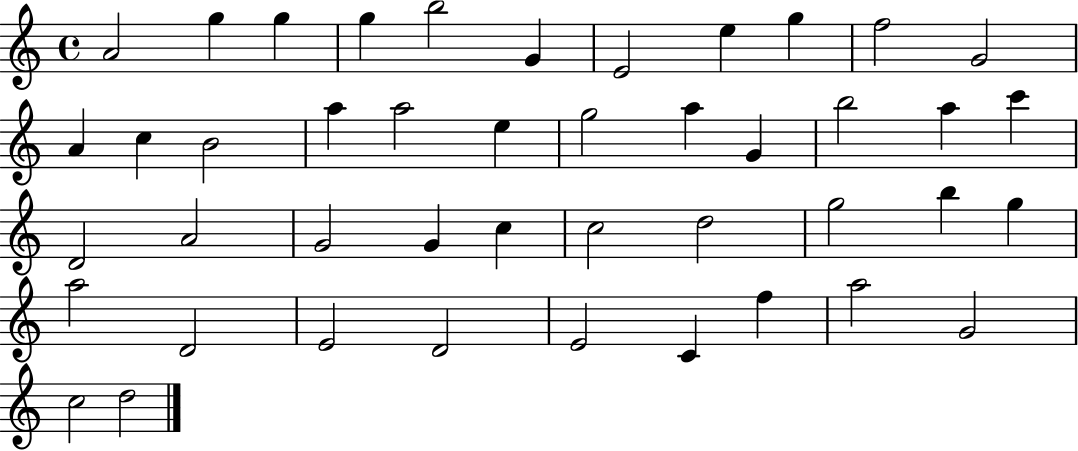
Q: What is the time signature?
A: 4/4